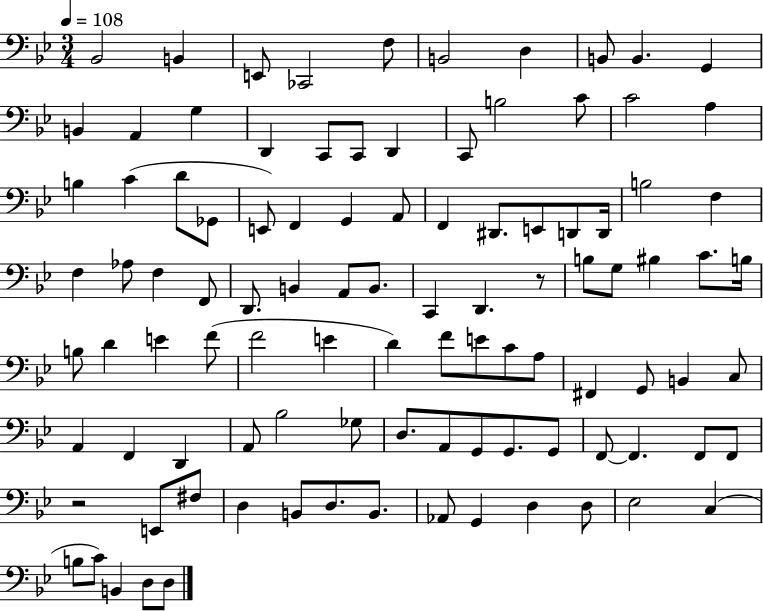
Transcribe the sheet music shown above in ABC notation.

X:1
T:
M:3/4
L:1/8
Q:1/4=108
K:Bb clef=bass
B,,4 =B,,2 | =E,, _C,,4 F, | =B,,4 D,2 | =B,, =B,,3 G,,2 |
=B,,2 A,,2 G,2 | D,,2 C,, C,, D,,2 | C,, =B,4 C | C4 A,2 |
=B,2 (C2 D _G,, | =E,,) F,,2 G,,2 A,, | F,,2 ^D,,3/2 =E,, =D,, =D,,/2 | =B,4 F,2 |
F,2 _A, F,2 F,, | D,,3/2 =B,,2 A,, =B,,3/2 | C,,2 D,,3 z | =B, G, ^B,2 C3/2 =B,/2 |
=B, D2 =E2 (F | F4 =E2 | D2) F =E C A, | ^F,,2 G,, =B,,2 C, |
A,,2 F,,2 D,,2 | A,, B,4 _G, | D,3/2 A,, G,, G,,3/2 G,, | F,,- F,,3 F,, F,, |
z4 =E,, ^F, | D,2 =B,, D,3/2 =B,,3/2 | _A,, G,,2 D,2 D, | E,4 (C,2 |
=B, C) =B,,2 D, D, |]